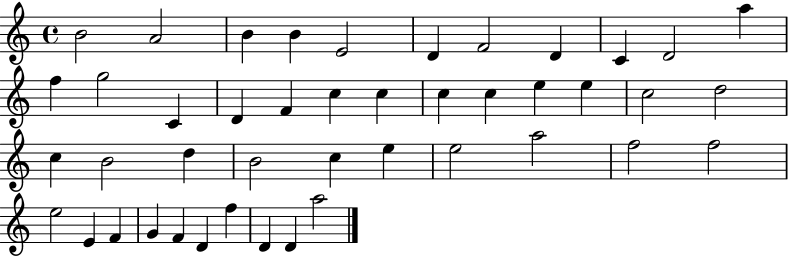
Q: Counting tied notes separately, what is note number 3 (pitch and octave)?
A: B4